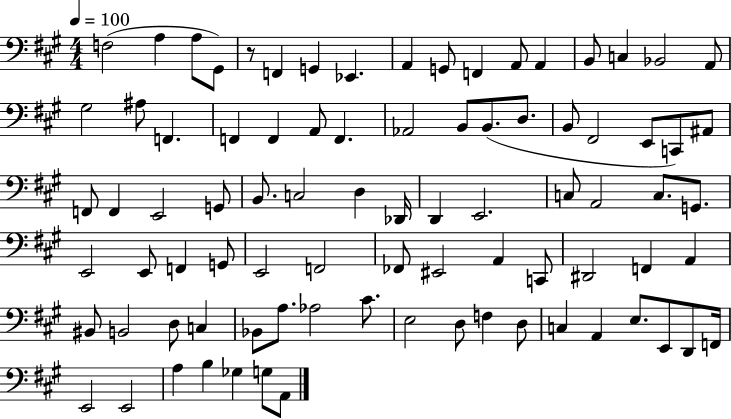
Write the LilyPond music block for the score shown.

{
  \clef bass
  \numericTimeSignature
  \time 4/4
  \key a \major
  \tempo 4 = 100
  f2( a4 a8 gis,8) | r8 f,4 g,4 ees,4. | a,4 g,8 f,4 a,8 a,4 | b,8 c4 bes,2 a,8 | \break gis2 ais8 f,4. | f,4 f,4 a,8 f,4. | aes,2 b,8 b,8.( d8. | b,8 fis,2 e,8 c,8) ais,8 | \break f,8 f,4 e,2 g,8 | b,8. c2 d4 des,16 | d,4 e,2. | c8 a,2 c8. g,8. | \break e,2 e,8 f,4 g,8 | e,2 f,2 | fes,8 eis,2 a,4 c,8 | dis,2 f,4 a,4 | \break bis,8 b,2 d8 c4 | bes,8 a8. aes2 cis'8. | e2 d8 f4 d8 | c4 a,4 e8. e,8 d,8 f,16 | \break e,2 e,2 | a4 b4 ges4 g8 a,8 | \bar "|."
}